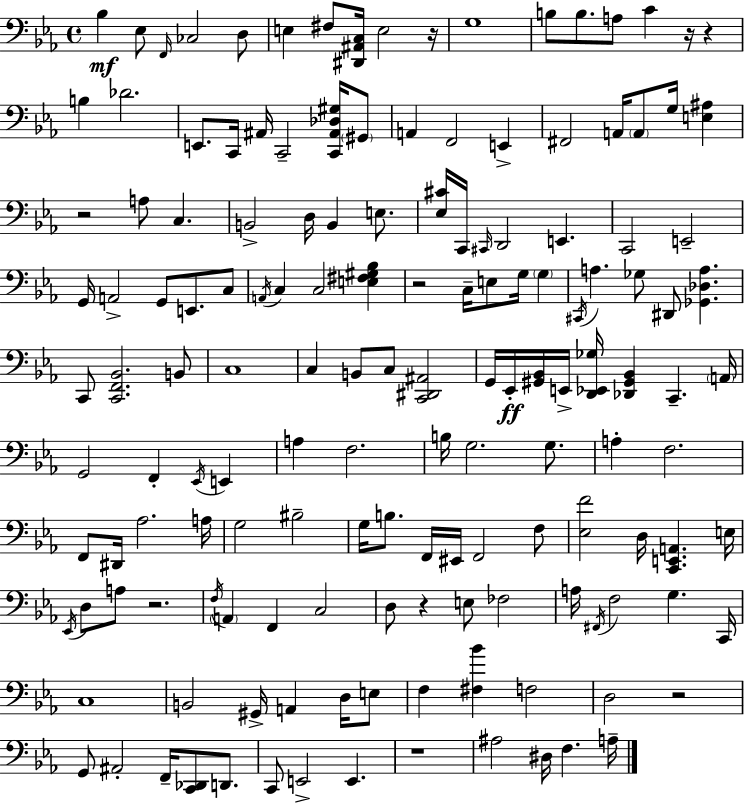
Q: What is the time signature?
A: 4/4